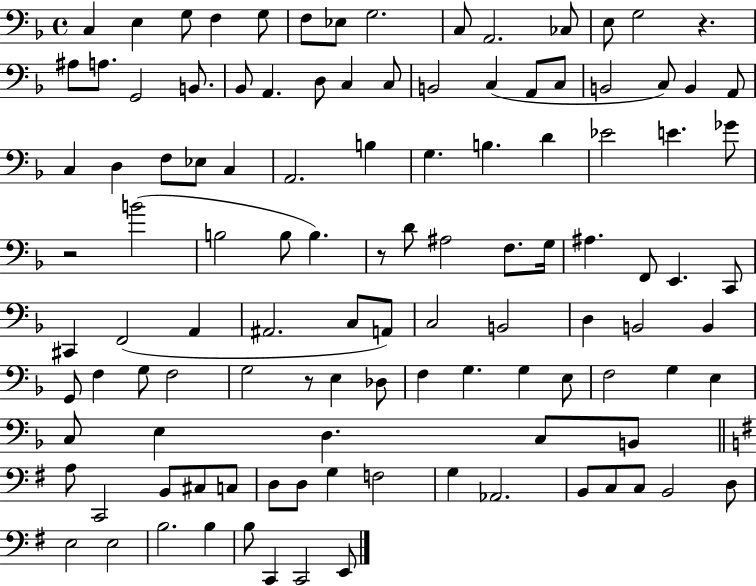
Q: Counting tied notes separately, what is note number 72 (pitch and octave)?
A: E3